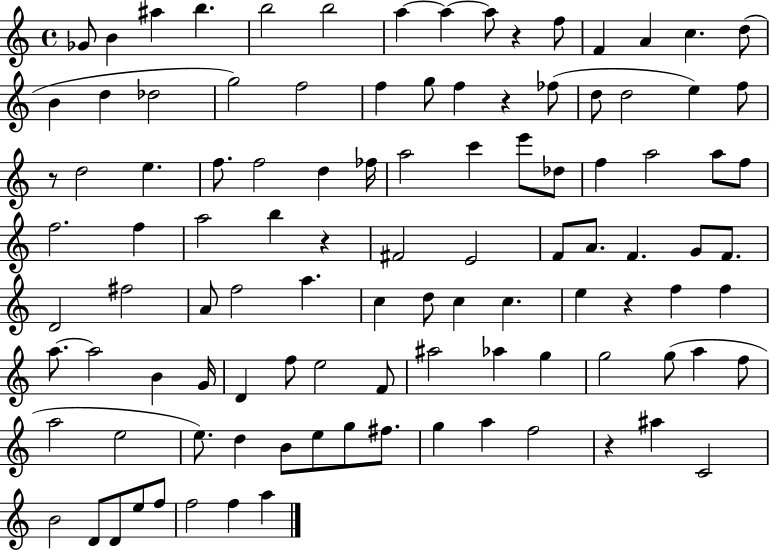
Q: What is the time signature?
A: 4/4